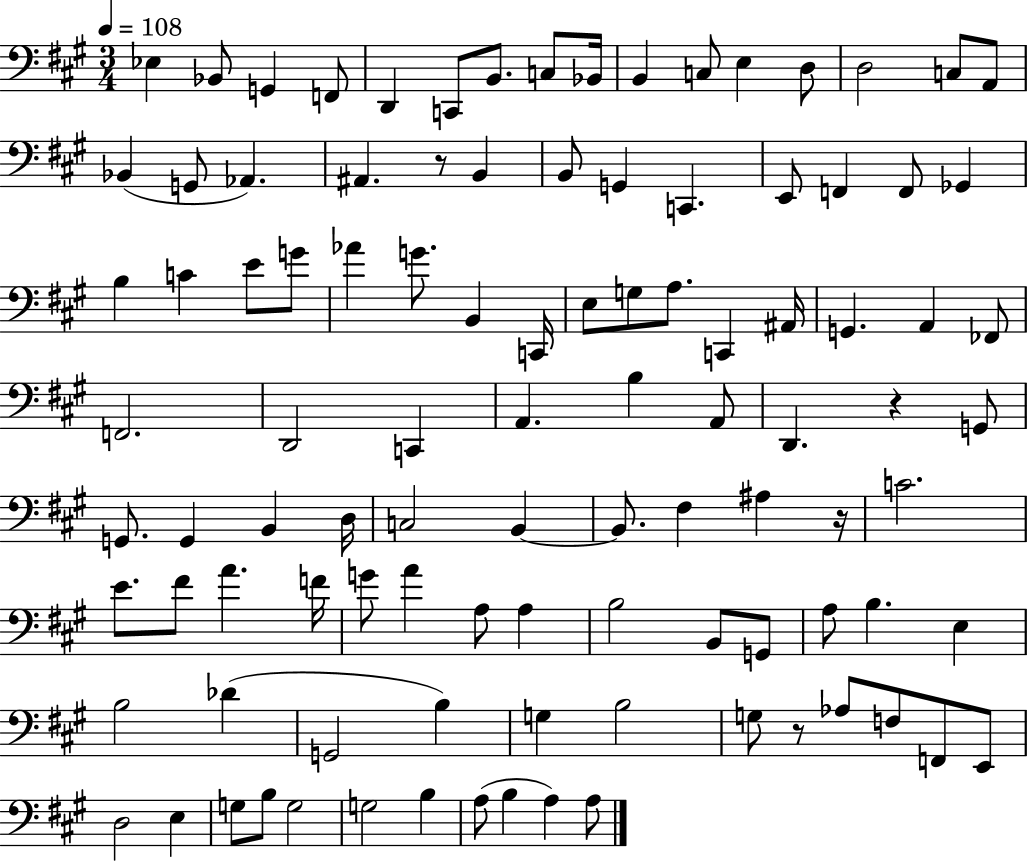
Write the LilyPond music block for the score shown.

{
  \clef bass
  \numericTimeSignature
  \time 3/4
  \key a \major
  \tempo 4 = 108
  ees4 bes,8 g,4 f,8 | d,4 c,8 b,8. c8 bes,16 | b,4 c8 e4 d8 | d2 c8 a,8 | \break bes,4( g,8 aes,4.) | ais,4. r8 b,4 | b,8 g,4 c,4. | e,8 f,4 f,8 ges,4 | \break b4 c'4 e'8 g'8 | aes'4 g'8. b,4 c,16 | e8 g8 a8. c,4 ais,16 | g,4. a,4 fes,8 | \break f,2. | d,2 c,4 | a,4. b4 a,8 | d,4. r4 g,8 | \break g,8. g,4 b,4 d16 | c2 b,4~ | b,8. fis4 ais4 r16 | c'2. | \break e'8. fis'8 a'4. f'16 | g'8 a'4 a8 a4 | b2 b,8 g,8 | a8 b4. e4 | \break b2 des'4( | g,2 b4) | g4 b2 | g8 r8 aes8 f8 f,8 e,8 | \break d2 e4 | g8 b8 g2 | g2 b4 | a8( b4 a4) a8 | \break \bar "|."
}